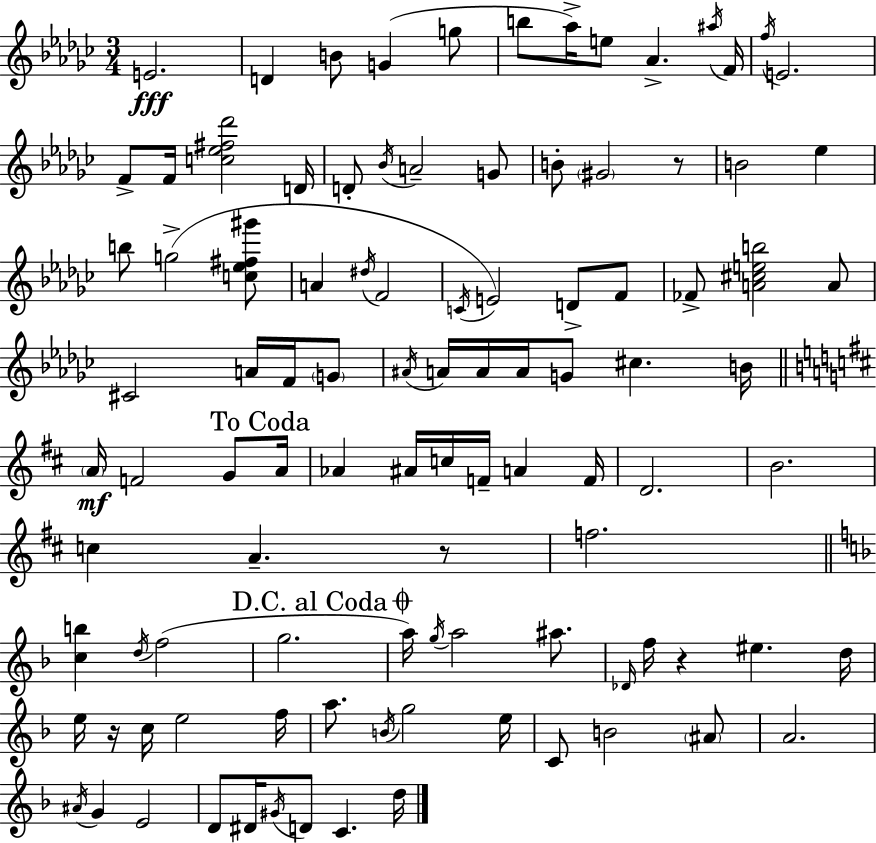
X:1
T:
M:3/4
L:1/8
K:Ebm
!fff!=E6 | =D2 =B (=G2 =g | =b !accent!a/2) =e !accent!A3 {/^a/2} F/2 | {/f/2} =E6 |
!accent!F F/2 [=ce^fd']4 =D/2 | .=D {/B/2} !tenuto!=A4 =G | .=B ^G4 z | =B4 e2 |
=b (!accent!=g4 [=ce^f^g'] | =A2 {/^d/2} F4 | {/=C/2} =E4) !accent!=D F | !accent!_F [=A^c=e=b]4 =A |
^C4 =A/2 F/2 =G | {/^A/2} =A/2 =A/2 =A/2 =G ^c3 =B/2 ||
K:D
!mf!A/2 =F4 G A/2 "^To Coda"| _A2 ^A/2 =c/2 !tenuto!=F/2 =A2 =F/2 | D6 | B6 |
=c2 !tenuto!A3 z | =f6 ||
K:Dm
[c=b]2 {/d/2} (f4 | g6 "^D.C. al Coda"| !coda!a/2) {/g/2} a4 ^a3/2 | {_D/2} f/2 z2 ^e3 =d/2 |
e/2 z/2 c/2 e4 f/2 | a3/2 {/=B/2} g4 e/2 | C =B4 ^A | A6 |
{/^A/2} G2 E4 | D ^D/2 {/^G/2} =D C3 =d/2 |]